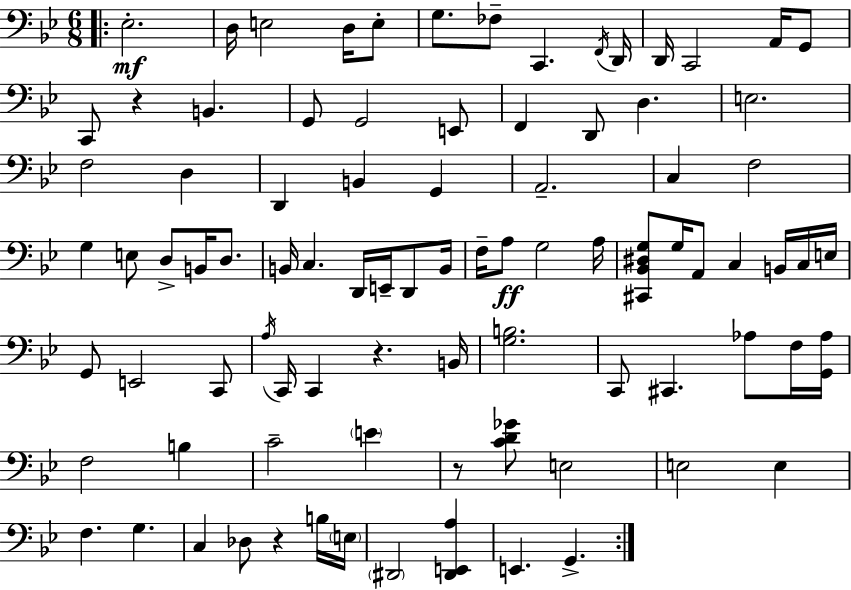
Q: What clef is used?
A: bass